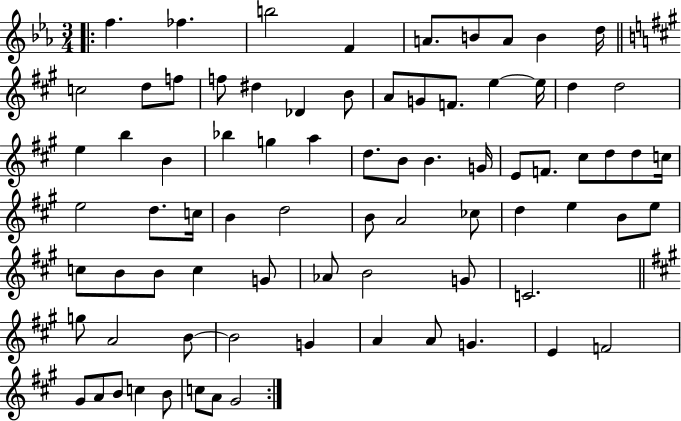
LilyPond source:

{
  \clef treble
  \numericTimeSignature
  \time 3/4
  \key ees \major
  \repeat volta 2 { \bar ".|:" f''4. fes''4. | b''2 f'4 | a'8. b'8 a'8 b'4 d''16 | \bar "||" \break \key a \major c''2 d''8 f''8 | f''8 dis''4 des'4 b'8 | a'8 g'8 f'8. e''4~ e''16 | d''4 d''2 | \break e''4 b''4 b'4 | bes''4 g''4 a''4 | d''8. b'8 b'4. g'16 | e'8 f'8. cis''8 d''8 d''8 c''16 | \break e''2 d''8. c''16 | b'4 d''2 | b'8 a'2 ces''8 | d''4 e''4 b'8 e''8 | \break c''8 b'8 b'8 c''4 g'8 | aes'8 b'2 g'8 | c'2. | \bar "||" \break \key a \major g''8 a'2 b'8~ | b'2 g'4 | a'4 a'8 g'4. | e'4 f'2 | \break gis'8 a'8 b'8 c''4 b'8 | c''8 a'8 gis'2 | }
}